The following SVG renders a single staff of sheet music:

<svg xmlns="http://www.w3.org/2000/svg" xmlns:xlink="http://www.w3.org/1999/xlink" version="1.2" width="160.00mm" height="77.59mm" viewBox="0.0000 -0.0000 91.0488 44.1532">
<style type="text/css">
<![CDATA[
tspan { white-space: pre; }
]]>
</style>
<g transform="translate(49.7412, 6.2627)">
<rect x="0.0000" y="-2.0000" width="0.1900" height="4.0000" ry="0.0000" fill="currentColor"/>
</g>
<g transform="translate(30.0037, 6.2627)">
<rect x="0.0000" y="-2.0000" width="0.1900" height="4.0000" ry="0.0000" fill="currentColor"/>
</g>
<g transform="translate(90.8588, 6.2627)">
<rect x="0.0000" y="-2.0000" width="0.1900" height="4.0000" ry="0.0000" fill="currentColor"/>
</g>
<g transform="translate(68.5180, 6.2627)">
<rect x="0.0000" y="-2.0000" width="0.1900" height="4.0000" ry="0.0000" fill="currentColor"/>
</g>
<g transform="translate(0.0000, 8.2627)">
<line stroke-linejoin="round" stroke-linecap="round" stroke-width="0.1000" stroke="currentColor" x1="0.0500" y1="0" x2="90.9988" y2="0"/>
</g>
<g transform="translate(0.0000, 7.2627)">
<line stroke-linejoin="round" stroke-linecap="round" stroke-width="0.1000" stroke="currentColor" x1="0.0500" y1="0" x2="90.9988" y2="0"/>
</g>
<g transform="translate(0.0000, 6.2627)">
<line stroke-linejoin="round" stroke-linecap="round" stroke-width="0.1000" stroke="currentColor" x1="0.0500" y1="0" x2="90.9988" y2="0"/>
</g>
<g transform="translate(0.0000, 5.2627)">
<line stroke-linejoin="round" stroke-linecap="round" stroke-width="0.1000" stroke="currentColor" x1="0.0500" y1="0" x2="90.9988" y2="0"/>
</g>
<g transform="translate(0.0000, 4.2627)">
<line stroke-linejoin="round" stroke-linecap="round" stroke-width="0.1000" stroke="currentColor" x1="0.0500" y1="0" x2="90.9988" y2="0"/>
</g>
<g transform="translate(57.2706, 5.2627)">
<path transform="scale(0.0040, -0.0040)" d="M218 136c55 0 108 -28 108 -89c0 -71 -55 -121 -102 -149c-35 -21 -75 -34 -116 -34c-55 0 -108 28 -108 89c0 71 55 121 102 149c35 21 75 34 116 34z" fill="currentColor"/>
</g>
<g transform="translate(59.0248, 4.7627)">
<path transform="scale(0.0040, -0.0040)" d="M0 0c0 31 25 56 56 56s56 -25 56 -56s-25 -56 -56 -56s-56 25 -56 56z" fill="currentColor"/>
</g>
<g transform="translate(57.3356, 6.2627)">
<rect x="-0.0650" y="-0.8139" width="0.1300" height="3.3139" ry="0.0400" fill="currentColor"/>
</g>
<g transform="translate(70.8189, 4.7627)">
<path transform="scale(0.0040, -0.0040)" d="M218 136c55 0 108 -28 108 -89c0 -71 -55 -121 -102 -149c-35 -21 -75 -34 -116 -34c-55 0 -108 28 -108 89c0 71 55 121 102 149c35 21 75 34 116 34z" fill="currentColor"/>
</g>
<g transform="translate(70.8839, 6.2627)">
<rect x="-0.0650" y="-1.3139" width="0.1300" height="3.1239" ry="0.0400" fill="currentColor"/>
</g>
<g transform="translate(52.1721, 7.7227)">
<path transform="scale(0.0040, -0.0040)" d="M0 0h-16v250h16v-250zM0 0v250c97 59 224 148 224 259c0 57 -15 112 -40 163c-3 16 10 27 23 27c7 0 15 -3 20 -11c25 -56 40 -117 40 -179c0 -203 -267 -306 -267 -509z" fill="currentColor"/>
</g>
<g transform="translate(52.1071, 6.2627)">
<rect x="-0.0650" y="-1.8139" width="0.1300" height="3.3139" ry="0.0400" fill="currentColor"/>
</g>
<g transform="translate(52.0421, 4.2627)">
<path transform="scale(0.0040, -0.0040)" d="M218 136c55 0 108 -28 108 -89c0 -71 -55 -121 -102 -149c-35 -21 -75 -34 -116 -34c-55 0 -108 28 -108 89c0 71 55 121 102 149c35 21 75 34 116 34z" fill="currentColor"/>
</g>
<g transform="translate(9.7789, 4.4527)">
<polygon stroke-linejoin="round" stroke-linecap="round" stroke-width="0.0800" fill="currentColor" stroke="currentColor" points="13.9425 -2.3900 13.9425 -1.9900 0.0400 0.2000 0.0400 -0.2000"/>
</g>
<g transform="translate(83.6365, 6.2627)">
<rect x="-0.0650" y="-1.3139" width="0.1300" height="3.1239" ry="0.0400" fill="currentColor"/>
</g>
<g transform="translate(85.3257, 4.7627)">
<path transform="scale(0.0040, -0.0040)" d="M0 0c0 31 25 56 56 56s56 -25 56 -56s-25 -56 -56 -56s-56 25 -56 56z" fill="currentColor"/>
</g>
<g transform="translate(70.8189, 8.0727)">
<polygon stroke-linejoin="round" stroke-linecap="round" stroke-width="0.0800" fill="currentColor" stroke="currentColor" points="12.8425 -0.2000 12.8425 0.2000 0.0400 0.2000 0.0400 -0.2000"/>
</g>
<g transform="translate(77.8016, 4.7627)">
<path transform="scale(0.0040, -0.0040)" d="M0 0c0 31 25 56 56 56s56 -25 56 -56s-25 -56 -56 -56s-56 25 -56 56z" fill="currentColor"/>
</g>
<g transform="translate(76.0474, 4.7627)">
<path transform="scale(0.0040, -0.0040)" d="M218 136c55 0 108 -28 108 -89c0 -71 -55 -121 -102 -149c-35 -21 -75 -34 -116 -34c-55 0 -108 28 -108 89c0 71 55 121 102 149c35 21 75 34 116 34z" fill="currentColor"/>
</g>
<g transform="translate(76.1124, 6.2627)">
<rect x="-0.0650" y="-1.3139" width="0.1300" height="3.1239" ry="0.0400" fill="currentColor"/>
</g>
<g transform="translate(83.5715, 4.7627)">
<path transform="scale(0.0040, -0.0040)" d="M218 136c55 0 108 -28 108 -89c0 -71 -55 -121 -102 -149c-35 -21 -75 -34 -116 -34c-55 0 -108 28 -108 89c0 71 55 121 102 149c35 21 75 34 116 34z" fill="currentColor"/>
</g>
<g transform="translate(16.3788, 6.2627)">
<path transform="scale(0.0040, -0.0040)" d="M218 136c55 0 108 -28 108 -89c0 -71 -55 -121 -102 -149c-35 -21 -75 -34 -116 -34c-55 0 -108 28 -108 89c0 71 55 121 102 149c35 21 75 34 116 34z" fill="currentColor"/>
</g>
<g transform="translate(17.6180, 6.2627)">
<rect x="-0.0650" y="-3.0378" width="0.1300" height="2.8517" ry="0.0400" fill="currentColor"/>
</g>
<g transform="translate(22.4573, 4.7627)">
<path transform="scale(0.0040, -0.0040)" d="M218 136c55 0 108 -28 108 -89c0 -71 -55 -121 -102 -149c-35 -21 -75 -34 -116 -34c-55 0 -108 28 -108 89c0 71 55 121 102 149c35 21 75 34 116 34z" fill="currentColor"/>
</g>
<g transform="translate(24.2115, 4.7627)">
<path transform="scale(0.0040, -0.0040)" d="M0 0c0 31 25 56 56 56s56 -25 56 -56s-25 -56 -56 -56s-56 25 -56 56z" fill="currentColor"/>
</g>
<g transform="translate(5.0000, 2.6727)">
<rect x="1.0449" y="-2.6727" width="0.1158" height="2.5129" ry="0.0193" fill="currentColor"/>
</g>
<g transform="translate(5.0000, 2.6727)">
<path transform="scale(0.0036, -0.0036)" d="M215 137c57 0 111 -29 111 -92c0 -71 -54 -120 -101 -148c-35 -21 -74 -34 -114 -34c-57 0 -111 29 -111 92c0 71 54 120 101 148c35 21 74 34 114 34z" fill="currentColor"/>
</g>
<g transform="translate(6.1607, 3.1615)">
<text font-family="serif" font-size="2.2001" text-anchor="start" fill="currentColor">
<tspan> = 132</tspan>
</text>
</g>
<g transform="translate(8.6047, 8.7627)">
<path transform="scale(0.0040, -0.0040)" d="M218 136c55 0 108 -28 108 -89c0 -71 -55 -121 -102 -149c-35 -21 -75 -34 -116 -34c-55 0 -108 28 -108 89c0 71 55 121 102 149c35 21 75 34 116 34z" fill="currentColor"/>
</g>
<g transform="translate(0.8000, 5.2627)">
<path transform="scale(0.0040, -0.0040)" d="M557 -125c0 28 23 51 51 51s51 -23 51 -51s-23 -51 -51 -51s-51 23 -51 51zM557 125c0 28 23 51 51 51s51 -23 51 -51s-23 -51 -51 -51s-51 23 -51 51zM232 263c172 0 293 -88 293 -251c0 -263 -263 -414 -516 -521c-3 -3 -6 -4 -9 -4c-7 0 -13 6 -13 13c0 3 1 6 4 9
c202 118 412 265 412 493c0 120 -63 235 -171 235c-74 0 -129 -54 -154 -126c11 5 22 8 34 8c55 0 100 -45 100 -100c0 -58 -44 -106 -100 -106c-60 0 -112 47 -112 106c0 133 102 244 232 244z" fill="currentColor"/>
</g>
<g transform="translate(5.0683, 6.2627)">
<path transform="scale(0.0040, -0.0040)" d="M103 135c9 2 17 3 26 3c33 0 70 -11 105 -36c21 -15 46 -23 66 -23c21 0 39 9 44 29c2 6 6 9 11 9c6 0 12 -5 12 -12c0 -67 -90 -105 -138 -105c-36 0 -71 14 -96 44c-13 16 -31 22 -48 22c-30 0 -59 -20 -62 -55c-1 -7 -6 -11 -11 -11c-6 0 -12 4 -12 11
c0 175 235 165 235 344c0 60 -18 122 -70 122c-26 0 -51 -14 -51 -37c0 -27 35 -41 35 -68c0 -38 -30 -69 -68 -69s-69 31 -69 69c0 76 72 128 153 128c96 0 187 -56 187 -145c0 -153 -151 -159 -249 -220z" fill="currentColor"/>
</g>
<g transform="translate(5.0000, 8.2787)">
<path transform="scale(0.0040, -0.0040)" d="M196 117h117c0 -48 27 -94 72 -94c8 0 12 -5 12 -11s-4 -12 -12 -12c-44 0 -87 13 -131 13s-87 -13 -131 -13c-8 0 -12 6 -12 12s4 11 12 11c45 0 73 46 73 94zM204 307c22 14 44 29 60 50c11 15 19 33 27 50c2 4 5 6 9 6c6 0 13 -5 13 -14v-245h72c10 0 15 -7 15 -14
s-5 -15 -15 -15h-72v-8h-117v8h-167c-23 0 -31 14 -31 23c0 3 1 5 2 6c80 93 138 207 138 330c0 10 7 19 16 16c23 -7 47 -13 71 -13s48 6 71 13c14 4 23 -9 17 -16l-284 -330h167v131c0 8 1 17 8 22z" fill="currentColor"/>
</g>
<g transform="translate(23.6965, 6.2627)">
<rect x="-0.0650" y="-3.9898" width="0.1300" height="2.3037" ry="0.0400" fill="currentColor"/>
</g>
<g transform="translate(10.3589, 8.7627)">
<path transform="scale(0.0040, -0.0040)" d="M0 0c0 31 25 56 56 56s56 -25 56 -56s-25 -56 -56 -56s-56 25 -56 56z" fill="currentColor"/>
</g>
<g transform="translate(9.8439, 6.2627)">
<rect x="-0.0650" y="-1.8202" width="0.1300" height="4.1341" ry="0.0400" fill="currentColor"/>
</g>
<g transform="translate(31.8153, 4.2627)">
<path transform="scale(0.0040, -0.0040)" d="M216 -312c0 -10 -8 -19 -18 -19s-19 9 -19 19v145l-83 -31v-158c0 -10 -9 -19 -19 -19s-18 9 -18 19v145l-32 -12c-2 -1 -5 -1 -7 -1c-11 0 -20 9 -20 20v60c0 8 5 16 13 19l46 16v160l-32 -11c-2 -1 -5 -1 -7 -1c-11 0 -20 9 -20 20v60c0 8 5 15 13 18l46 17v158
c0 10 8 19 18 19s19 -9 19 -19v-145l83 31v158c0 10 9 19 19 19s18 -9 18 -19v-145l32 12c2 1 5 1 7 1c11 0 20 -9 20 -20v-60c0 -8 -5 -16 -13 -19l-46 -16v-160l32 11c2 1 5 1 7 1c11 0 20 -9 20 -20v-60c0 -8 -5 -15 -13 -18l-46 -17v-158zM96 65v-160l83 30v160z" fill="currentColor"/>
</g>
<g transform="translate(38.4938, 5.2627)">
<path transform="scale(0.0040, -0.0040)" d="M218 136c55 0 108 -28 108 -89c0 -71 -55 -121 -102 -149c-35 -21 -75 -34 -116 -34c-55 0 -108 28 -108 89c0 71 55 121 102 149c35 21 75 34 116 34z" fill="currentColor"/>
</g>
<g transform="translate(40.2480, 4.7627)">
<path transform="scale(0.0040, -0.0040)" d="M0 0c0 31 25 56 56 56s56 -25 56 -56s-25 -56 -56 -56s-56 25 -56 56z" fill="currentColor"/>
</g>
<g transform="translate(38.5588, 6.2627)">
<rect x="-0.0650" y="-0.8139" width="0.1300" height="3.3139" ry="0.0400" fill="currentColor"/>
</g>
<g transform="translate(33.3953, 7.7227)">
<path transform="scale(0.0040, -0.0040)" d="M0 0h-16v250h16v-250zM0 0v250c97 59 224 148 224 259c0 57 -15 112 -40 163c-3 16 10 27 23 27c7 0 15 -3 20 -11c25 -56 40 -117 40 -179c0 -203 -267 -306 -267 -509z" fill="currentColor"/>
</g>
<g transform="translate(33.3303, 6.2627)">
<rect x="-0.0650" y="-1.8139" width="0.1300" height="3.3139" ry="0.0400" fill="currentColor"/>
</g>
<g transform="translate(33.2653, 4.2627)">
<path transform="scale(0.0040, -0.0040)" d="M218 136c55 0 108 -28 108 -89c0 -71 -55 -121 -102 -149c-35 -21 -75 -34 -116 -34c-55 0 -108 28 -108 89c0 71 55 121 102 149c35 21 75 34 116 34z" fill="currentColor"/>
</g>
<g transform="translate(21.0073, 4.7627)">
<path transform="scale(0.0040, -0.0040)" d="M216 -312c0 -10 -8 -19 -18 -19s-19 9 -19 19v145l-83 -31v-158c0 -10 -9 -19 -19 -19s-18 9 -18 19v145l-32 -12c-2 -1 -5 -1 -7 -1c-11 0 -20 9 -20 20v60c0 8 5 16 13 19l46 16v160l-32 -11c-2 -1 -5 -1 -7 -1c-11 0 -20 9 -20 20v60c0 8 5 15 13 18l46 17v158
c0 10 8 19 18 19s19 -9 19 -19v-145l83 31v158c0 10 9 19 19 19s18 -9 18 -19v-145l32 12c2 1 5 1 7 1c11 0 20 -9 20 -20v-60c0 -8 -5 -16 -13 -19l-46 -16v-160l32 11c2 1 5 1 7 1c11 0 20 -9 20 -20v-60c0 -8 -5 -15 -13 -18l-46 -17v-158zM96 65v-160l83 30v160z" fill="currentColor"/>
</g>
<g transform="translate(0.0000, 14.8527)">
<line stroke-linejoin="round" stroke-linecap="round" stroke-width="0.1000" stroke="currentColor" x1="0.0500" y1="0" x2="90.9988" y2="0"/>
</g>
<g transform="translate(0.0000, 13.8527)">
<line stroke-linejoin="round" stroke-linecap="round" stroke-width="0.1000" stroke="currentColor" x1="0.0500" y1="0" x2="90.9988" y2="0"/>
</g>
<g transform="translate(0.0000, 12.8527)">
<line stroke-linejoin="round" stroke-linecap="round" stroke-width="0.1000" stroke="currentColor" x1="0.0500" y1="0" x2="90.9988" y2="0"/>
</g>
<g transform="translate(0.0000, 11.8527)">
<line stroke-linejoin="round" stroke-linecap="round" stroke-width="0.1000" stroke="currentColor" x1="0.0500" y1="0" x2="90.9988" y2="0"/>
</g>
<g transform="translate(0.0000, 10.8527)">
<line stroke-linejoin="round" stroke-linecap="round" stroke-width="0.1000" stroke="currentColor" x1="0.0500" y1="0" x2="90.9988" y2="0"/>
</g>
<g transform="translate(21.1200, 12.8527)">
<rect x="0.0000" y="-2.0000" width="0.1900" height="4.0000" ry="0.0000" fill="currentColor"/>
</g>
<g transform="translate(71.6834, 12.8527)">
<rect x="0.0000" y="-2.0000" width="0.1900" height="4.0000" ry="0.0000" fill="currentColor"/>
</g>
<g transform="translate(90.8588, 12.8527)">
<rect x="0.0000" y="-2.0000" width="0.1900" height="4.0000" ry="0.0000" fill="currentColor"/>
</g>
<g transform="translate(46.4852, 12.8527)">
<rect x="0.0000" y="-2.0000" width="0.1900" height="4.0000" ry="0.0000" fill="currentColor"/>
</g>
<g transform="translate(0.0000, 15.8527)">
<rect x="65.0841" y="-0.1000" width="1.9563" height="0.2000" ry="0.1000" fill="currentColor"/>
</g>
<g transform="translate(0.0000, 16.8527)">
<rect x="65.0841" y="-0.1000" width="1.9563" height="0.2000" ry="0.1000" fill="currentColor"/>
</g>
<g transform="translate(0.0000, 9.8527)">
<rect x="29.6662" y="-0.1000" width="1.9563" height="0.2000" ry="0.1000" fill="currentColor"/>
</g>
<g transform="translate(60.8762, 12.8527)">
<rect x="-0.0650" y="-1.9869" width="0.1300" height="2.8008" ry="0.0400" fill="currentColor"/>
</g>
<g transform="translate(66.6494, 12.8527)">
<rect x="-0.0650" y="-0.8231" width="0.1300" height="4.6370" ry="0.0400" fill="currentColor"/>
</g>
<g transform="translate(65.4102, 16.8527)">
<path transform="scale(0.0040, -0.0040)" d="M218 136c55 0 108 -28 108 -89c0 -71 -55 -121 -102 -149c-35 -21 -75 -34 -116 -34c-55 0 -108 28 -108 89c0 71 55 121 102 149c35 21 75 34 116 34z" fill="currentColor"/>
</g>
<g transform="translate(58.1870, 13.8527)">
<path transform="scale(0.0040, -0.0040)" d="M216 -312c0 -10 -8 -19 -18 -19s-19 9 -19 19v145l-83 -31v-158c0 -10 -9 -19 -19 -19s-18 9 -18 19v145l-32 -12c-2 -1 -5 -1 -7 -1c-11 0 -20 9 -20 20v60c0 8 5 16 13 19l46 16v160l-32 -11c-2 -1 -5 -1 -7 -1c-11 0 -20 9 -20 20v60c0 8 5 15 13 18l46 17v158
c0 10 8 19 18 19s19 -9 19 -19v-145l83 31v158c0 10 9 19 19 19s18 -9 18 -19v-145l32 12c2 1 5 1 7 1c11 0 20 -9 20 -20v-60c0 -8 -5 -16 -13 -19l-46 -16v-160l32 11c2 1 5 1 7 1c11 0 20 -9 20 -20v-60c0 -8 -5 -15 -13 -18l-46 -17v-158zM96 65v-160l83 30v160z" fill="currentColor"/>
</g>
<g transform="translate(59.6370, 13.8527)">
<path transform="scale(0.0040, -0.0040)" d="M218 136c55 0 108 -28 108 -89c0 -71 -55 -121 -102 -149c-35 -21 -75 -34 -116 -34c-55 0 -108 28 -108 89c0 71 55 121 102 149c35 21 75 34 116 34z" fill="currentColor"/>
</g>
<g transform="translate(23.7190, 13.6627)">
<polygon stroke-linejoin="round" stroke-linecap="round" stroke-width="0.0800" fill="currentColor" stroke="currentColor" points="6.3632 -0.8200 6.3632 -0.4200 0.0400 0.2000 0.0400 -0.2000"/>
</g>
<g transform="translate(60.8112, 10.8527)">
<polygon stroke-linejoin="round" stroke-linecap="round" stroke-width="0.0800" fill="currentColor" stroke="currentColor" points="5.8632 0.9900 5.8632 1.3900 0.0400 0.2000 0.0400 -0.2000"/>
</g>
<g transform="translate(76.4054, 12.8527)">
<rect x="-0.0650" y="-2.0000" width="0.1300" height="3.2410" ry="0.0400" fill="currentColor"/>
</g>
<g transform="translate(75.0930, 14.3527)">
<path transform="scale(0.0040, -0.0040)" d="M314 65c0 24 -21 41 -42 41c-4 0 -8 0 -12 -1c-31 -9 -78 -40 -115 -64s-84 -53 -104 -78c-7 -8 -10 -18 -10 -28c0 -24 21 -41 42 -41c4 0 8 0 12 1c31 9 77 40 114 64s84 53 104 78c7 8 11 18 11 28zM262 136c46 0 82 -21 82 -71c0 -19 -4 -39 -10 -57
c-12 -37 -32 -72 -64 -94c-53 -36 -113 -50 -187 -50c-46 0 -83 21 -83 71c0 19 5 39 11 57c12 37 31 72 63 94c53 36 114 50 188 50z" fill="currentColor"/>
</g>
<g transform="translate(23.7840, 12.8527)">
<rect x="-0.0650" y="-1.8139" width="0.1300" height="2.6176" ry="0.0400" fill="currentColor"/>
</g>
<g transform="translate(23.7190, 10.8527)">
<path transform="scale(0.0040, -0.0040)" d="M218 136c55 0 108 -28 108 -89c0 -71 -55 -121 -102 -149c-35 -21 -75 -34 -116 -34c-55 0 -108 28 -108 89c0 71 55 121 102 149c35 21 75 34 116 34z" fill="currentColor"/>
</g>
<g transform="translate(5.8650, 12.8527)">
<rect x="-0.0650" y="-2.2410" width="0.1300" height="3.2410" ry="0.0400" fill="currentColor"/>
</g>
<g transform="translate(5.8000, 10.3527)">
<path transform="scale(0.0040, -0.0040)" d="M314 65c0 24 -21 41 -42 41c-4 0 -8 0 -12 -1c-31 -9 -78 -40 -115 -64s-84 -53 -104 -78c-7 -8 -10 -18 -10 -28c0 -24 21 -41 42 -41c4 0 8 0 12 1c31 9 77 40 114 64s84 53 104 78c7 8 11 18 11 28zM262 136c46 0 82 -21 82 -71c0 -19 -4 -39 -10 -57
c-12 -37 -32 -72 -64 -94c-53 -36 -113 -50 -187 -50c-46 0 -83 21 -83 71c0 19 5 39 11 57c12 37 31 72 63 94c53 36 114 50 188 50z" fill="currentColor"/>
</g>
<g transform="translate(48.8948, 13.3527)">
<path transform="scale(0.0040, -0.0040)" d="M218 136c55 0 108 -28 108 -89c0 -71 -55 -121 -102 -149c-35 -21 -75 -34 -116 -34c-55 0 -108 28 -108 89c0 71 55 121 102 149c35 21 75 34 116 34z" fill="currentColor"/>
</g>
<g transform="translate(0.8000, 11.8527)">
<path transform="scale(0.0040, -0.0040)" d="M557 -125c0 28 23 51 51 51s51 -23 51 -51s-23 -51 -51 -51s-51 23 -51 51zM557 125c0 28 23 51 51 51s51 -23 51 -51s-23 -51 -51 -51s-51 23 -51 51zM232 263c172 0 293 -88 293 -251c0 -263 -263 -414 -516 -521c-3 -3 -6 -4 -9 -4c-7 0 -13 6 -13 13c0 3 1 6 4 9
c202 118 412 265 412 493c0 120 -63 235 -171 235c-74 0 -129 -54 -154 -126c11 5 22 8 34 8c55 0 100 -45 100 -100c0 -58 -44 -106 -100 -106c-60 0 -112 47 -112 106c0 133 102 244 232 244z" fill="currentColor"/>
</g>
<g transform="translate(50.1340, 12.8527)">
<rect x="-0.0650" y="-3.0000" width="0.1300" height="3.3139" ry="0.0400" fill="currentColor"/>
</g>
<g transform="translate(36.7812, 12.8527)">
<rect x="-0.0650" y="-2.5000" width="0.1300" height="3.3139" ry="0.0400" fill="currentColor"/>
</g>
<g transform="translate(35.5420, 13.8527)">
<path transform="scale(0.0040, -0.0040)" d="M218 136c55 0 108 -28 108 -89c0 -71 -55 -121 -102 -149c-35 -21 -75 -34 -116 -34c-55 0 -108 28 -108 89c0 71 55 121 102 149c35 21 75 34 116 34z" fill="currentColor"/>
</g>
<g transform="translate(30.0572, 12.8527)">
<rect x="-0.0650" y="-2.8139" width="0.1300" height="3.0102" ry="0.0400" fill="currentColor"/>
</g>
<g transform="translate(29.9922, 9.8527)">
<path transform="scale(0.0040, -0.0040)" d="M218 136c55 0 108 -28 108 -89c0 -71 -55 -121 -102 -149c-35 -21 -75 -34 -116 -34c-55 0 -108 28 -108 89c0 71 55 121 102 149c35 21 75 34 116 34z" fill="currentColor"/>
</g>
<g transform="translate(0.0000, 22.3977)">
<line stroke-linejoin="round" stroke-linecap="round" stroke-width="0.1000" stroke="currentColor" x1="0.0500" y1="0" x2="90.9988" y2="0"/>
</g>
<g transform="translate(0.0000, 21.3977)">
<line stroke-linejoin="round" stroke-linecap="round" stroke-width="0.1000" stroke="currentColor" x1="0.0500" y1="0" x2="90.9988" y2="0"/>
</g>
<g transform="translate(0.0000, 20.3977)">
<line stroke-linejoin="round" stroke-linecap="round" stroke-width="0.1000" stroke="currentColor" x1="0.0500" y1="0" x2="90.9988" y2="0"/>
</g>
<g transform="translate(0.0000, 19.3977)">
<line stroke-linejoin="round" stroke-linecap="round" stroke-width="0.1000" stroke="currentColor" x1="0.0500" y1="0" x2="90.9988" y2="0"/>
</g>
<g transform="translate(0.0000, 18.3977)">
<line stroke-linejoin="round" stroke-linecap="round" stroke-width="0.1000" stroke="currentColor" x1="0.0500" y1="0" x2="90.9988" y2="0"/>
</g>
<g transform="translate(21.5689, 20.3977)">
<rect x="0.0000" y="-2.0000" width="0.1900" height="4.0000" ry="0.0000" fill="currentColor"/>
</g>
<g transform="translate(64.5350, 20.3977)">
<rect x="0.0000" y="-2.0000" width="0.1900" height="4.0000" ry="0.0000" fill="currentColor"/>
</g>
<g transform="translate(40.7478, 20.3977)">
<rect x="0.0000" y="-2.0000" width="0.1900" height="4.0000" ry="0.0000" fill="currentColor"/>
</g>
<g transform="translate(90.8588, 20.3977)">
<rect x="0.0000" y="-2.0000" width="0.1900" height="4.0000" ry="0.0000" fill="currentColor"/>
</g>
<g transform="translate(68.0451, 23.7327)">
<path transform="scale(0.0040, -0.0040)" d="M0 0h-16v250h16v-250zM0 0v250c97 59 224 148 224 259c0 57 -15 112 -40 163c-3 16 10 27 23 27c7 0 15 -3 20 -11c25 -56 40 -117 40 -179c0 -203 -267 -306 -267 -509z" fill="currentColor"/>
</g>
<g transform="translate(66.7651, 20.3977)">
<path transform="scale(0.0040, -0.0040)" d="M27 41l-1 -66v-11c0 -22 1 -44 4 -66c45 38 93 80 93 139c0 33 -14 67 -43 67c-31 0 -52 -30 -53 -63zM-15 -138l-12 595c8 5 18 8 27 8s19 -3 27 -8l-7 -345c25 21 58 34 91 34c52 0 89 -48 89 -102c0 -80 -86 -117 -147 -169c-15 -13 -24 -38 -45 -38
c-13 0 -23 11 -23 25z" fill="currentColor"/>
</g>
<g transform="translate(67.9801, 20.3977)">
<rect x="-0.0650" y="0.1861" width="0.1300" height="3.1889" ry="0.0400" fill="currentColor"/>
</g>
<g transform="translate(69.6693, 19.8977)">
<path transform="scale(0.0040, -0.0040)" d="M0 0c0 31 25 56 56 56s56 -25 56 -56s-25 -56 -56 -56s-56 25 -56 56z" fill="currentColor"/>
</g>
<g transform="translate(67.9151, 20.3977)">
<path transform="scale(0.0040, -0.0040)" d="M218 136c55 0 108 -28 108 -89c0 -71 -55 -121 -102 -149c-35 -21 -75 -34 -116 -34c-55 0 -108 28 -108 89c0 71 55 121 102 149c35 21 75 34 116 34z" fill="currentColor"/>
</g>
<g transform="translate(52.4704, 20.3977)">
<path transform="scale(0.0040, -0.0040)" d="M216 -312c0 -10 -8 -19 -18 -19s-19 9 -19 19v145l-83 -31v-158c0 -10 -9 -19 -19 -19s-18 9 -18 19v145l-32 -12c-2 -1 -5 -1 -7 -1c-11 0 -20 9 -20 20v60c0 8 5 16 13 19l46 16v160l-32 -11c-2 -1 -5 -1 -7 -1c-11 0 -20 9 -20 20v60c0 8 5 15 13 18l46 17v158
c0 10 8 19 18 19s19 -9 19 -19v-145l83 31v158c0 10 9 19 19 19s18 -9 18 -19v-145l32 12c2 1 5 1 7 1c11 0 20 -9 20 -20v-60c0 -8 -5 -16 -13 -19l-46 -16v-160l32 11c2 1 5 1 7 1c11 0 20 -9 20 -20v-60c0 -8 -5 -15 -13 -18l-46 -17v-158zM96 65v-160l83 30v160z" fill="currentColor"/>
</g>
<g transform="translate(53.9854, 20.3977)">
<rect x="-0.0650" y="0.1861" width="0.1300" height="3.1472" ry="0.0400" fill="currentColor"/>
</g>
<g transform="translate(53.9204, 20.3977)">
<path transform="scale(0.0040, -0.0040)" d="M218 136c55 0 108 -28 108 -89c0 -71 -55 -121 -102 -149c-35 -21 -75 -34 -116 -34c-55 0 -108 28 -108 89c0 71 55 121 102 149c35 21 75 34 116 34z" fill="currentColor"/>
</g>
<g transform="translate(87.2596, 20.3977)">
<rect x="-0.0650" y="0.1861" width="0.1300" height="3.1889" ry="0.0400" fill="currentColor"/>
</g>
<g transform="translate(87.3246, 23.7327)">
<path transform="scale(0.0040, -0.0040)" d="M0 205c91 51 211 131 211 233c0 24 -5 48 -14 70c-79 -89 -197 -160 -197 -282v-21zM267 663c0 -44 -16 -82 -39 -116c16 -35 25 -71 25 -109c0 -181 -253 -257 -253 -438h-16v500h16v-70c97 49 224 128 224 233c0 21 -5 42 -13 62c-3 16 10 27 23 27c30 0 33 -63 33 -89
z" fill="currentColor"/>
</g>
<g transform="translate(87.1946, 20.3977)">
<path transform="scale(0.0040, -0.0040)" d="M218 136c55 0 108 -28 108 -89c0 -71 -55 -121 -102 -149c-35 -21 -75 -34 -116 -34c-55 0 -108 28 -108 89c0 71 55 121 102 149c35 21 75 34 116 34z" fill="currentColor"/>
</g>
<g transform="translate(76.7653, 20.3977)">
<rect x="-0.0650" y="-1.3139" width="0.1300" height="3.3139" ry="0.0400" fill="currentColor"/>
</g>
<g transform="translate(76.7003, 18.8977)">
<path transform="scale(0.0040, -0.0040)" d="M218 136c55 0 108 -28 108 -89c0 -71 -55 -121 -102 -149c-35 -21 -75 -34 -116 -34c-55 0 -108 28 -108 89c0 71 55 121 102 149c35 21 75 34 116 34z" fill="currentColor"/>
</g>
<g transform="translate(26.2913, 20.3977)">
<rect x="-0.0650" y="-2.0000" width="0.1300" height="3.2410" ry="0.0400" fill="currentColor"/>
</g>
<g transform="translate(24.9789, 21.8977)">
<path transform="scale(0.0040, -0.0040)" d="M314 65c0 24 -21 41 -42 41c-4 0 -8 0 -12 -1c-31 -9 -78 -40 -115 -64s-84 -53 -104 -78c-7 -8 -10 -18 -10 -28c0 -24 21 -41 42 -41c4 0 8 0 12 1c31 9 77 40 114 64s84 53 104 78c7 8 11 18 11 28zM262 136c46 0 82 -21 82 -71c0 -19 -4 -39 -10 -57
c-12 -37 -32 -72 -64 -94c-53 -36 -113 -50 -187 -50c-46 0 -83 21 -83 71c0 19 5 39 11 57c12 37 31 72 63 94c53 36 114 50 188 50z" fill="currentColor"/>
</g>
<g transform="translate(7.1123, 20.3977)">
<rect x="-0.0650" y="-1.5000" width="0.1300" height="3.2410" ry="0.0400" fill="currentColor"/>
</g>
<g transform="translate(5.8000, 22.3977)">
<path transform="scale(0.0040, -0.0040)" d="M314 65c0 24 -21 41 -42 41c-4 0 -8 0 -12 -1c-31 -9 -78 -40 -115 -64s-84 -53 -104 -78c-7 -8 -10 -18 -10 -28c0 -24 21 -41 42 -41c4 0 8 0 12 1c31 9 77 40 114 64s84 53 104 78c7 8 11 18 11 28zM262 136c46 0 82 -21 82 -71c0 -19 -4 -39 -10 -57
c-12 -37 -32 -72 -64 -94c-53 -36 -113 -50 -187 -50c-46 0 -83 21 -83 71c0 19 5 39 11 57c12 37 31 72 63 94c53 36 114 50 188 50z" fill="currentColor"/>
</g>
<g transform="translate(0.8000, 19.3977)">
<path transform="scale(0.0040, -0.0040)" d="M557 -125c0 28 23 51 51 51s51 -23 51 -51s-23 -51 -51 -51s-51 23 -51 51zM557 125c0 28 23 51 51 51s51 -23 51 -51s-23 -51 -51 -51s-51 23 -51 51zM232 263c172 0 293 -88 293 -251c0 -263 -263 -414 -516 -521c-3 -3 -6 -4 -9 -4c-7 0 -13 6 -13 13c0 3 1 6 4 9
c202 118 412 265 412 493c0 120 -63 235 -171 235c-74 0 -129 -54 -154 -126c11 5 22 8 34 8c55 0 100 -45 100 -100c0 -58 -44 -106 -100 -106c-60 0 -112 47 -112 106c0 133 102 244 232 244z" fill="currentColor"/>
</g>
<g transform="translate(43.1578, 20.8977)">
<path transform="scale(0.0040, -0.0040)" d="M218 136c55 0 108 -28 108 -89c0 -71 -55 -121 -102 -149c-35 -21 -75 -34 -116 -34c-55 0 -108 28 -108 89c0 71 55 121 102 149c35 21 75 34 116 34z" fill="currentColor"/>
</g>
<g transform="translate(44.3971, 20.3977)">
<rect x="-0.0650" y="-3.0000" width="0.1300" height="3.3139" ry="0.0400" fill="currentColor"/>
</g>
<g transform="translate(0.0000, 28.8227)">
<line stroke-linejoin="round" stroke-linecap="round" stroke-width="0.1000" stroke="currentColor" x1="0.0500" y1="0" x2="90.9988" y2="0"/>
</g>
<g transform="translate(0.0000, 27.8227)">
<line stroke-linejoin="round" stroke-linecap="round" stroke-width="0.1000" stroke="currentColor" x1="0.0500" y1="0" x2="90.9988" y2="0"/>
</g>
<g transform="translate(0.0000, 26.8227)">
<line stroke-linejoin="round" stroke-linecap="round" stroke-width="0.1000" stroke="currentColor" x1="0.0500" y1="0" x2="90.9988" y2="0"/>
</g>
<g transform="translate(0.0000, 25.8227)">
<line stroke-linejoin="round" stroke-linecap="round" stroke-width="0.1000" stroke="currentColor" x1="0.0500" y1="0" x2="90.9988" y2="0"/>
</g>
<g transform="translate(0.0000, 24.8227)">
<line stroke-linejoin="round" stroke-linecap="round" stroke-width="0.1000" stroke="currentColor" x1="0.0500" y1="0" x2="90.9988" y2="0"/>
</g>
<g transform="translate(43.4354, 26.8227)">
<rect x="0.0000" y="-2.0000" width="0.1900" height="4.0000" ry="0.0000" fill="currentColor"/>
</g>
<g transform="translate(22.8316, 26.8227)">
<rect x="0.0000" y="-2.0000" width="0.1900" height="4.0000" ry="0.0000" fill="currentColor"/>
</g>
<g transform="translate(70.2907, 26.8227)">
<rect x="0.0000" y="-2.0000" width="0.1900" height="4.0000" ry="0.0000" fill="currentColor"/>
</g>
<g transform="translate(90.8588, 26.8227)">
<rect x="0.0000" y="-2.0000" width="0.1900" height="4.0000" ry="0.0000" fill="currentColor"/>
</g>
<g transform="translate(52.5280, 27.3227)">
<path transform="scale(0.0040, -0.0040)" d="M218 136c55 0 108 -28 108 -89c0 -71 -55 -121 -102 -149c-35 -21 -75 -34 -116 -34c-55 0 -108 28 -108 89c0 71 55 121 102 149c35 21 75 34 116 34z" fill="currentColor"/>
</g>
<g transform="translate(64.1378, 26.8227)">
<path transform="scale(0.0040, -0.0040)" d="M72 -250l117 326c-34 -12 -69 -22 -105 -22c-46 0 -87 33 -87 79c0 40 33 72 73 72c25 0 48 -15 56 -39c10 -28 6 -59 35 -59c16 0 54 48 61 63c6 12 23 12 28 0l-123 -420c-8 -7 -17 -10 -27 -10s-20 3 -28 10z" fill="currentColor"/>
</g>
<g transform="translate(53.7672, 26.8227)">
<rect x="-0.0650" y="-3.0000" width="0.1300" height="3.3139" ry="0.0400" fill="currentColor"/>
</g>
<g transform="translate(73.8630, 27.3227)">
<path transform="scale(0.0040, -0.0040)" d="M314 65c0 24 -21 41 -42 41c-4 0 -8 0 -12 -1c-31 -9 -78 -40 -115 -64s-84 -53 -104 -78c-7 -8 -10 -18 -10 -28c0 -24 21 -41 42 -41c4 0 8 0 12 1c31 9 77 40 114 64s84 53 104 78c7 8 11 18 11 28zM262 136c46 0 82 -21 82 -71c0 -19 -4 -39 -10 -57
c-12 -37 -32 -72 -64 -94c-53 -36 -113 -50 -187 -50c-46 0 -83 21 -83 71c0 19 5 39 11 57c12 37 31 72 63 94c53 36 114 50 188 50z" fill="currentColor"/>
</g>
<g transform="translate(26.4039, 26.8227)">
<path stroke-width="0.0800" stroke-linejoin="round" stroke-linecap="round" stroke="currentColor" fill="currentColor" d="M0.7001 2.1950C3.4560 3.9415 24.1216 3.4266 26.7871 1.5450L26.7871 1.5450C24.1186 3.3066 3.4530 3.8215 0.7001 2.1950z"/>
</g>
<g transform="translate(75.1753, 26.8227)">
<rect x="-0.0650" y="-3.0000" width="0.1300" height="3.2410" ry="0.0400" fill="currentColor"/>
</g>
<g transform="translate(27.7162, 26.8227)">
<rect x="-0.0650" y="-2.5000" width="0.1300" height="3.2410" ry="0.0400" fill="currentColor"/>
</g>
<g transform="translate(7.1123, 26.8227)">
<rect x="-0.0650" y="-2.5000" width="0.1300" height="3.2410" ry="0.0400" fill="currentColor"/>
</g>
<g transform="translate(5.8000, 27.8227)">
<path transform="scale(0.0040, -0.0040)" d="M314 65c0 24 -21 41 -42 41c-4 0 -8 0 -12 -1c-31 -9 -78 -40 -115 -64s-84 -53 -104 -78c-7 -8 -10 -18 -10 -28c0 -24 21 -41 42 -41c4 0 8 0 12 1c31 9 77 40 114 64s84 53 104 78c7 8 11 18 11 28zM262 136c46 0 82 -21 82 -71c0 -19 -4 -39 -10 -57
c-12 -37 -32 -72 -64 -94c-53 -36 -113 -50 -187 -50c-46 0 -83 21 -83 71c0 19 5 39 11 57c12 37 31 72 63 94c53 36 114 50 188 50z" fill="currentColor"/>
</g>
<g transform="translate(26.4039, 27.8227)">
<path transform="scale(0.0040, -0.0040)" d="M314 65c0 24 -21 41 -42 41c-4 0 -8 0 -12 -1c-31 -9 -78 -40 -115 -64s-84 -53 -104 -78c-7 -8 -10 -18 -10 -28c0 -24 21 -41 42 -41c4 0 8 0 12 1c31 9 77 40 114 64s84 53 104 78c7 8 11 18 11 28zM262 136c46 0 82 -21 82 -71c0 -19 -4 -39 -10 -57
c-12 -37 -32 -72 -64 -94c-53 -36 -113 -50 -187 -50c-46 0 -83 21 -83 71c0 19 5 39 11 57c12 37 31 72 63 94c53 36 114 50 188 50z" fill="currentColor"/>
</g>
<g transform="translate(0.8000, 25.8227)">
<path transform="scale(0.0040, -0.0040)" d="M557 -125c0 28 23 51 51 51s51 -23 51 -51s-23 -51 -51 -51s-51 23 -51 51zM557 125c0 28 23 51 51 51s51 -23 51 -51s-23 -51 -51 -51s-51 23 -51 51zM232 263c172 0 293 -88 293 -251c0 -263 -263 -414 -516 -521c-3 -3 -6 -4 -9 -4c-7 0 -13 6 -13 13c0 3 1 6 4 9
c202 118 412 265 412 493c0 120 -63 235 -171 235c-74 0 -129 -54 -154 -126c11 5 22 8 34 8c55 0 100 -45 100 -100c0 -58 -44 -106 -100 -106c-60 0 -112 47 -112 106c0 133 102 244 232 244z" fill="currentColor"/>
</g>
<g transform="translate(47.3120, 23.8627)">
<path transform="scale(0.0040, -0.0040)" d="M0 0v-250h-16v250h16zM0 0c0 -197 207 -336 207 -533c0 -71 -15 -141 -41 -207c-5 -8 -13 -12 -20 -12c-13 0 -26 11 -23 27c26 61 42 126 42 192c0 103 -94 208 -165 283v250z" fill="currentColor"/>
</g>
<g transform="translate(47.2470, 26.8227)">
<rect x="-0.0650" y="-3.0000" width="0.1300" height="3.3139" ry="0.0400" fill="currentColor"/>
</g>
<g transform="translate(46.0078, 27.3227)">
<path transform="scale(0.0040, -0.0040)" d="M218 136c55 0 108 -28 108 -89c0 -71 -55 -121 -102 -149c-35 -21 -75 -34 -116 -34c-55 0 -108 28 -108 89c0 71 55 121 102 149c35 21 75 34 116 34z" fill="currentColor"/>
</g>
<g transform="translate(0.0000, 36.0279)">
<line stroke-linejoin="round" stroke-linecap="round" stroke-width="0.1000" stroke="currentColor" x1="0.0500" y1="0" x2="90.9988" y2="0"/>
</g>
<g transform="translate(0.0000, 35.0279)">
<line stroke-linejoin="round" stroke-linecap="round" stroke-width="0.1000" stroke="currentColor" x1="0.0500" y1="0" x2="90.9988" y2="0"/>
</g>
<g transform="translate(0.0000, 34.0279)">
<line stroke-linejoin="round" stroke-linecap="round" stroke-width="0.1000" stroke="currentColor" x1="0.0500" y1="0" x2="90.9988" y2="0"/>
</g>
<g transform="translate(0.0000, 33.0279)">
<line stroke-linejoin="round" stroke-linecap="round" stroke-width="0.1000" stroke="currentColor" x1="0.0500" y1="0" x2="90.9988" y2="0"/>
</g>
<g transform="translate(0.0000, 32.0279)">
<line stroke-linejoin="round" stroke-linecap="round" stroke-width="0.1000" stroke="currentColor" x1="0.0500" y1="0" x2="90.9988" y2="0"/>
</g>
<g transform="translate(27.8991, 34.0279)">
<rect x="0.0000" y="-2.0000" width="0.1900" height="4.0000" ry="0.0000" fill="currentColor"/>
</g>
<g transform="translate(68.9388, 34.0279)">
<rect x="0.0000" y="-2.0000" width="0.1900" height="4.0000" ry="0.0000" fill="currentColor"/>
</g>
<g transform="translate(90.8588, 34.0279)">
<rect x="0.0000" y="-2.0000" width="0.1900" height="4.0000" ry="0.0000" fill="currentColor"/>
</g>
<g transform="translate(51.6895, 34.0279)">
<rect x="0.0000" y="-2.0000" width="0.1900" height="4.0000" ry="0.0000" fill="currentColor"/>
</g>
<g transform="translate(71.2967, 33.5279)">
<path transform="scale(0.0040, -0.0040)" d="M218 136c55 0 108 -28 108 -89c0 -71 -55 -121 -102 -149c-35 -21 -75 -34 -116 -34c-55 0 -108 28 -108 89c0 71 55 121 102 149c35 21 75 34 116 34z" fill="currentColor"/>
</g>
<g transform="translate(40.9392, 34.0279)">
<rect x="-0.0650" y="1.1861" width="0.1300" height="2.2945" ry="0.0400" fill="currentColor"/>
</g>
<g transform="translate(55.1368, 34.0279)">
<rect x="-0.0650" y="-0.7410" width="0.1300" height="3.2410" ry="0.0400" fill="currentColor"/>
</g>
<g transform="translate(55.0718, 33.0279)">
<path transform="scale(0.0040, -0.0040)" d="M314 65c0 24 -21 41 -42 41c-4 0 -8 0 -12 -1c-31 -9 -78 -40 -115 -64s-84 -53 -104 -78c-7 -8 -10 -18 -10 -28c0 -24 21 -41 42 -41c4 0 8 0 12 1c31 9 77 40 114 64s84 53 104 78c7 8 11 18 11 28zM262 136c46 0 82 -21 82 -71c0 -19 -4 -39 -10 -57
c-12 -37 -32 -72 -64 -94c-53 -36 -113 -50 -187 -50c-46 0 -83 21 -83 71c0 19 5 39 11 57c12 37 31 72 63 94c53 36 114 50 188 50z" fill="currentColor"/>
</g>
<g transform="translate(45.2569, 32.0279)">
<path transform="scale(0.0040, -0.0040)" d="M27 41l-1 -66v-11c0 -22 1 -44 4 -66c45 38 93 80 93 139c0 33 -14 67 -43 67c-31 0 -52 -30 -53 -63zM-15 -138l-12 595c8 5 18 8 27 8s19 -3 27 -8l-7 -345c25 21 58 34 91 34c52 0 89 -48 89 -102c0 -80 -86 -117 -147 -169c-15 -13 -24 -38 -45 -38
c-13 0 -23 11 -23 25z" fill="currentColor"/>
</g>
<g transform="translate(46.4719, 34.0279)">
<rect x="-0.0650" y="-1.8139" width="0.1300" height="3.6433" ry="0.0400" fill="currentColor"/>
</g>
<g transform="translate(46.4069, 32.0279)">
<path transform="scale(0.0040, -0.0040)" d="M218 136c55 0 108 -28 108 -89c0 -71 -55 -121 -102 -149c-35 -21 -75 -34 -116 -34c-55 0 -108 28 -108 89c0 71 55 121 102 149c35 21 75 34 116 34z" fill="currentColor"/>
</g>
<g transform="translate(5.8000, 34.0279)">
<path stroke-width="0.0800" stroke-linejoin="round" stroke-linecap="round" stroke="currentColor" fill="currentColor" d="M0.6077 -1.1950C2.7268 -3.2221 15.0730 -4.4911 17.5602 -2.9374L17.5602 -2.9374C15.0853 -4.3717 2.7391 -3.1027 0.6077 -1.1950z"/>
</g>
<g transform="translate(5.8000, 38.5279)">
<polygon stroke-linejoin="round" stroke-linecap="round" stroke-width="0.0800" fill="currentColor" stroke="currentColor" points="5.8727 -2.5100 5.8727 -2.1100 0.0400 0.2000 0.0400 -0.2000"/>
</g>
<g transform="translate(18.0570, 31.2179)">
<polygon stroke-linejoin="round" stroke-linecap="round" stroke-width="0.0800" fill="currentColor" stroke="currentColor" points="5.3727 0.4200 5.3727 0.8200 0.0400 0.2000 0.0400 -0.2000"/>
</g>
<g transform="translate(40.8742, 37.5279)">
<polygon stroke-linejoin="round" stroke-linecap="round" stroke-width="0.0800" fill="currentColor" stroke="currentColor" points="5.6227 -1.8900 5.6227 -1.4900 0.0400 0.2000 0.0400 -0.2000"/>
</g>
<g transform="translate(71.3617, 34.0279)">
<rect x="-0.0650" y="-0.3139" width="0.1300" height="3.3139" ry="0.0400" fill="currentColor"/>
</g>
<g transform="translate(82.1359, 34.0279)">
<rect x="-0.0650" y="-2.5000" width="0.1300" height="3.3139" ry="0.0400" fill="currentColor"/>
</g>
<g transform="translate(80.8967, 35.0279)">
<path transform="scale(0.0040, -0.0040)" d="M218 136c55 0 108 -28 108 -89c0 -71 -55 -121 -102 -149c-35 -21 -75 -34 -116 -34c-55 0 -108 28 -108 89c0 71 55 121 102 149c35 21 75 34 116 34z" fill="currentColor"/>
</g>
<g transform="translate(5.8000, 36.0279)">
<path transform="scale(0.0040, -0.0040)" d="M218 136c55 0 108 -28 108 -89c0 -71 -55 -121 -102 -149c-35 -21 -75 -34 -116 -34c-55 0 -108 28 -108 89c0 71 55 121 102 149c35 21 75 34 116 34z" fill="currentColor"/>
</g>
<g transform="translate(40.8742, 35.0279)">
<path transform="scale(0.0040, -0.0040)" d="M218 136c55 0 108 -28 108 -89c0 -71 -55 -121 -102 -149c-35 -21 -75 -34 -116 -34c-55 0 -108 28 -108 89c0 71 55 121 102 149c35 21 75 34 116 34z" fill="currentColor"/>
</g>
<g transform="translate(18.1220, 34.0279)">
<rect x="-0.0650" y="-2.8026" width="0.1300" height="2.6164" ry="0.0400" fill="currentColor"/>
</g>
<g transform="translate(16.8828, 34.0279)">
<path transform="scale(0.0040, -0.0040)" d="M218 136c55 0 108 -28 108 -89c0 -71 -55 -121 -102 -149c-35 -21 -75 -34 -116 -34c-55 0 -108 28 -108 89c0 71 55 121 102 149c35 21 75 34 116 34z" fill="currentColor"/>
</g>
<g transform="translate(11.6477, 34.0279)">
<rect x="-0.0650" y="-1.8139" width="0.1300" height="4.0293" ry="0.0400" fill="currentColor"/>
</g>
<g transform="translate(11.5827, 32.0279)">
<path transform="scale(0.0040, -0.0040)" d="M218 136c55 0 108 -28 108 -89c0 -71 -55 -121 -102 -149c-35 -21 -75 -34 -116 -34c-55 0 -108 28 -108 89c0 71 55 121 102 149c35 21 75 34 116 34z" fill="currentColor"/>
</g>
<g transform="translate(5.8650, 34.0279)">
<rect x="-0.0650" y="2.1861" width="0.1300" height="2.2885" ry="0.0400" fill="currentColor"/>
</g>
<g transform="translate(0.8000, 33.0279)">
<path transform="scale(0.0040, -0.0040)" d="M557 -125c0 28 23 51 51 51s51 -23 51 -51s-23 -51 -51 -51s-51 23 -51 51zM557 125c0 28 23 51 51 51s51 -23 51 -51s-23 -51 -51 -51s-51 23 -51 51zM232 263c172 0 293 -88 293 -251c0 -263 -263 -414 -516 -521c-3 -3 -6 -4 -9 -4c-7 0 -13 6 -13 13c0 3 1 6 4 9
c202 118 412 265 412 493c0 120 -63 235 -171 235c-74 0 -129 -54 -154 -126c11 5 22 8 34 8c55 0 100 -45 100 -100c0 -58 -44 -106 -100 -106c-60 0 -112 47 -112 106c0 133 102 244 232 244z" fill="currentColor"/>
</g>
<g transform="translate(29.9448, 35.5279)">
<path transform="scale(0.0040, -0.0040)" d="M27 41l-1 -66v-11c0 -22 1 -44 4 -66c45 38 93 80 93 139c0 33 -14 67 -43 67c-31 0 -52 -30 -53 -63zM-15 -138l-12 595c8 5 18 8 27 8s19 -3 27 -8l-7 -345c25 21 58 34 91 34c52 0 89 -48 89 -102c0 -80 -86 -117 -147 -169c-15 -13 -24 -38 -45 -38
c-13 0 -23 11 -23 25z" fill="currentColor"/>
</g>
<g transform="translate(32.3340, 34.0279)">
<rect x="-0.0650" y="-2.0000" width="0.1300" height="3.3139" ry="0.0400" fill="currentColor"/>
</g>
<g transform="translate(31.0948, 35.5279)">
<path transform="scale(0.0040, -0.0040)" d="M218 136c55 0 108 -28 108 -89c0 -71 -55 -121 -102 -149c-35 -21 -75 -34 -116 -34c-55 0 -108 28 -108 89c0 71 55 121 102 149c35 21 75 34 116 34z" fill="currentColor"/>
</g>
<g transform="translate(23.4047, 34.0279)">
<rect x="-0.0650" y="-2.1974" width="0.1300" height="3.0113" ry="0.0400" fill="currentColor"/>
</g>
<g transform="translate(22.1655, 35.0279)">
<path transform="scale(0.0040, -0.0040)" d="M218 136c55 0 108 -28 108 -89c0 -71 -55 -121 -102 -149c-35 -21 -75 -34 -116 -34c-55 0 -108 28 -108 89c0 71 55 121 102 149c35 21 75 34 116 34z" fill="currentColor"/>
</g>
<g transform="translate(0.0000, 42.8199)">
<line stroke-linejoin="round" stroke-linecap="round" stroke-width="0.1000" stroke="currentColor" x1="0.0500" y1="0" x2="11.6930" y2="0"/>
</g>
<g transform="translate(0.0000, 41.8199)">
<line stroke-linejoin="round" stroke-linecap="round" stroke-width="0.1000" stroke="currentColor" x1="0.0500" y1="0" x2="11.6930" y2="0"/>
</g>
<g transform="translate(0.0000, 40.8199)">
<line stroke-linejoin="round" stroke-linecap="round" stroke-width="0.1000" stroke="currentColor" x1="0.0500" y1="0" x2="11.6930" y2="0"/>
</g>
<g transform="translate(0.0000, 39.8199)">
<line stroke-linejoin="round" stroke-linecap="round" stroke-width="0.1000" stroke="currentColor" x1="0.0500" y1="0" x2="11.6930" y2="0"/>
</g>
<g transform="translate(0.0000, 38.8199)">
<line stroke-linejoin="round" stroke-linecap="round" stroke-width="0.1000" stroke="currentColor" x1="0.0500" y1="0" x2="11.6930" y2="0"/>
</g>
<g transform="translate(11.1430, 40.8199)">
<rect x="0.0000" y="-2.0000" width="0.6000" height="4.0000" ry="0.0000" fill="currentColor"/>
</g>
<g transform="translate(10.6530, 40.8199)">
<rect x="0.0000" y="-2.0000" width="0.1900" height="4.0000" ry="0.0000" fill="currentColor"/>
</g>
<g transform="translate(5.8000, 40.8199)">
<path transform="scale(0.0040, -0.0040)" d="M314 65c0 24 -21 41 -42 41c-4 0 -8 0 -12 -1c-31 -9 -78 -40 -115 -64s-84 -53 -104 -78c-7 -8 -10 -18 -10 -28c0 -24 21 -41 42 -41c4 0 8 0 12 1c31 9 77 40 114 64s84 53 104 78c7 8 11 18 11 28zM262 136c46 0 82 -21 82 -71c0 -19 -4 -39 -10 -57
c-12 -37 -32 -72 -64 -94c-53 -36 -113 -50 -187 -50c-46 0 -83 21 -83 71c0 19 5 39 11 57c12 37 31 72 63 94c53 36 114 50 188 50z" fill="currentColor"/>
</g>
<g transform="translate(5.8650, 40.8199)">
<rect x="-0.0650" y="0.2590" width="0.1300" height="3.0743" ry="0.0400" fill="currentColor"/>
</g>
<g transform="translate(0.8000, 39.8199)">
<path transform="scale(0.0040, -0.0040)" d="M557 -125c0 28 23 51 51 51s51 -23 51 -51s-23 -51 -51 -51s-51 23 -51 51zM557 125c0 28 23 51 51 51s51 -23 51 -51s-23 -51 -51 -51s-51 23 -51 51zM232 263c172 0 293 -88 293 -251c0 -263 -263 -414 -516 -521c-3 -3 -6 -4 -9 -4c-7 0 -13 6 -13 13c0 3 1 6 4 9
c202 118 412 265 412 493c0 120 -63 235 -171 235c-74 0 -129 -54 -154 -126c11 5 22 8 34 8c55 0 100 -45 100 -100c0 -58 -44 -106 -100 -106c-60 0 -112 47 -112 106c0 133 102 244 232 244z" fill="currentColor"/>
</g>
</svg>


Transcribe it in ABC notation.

X:1
T:
M:2/4
L:1/8
Q:1/4=132
K:C clef=bass
F,,3/2 D, ^G,3/2 | ^A, F,3 | A, F,3 | G, G,3/2 G,3/2 |
B,4 | A, C B,,2 | C,2 ^B,, C,, | A,,4 |
G,,4 | A,,4 | C,2 ^D,2 | _D,3/2 G,2 _D,/2 |
B,,4 | (B,,4 | C, C,2) z | C,4 |
(G,, A, D, B,,) | _A,,2 B,, _A, | F,4 | E,2 B,,2 |
D,4 |]